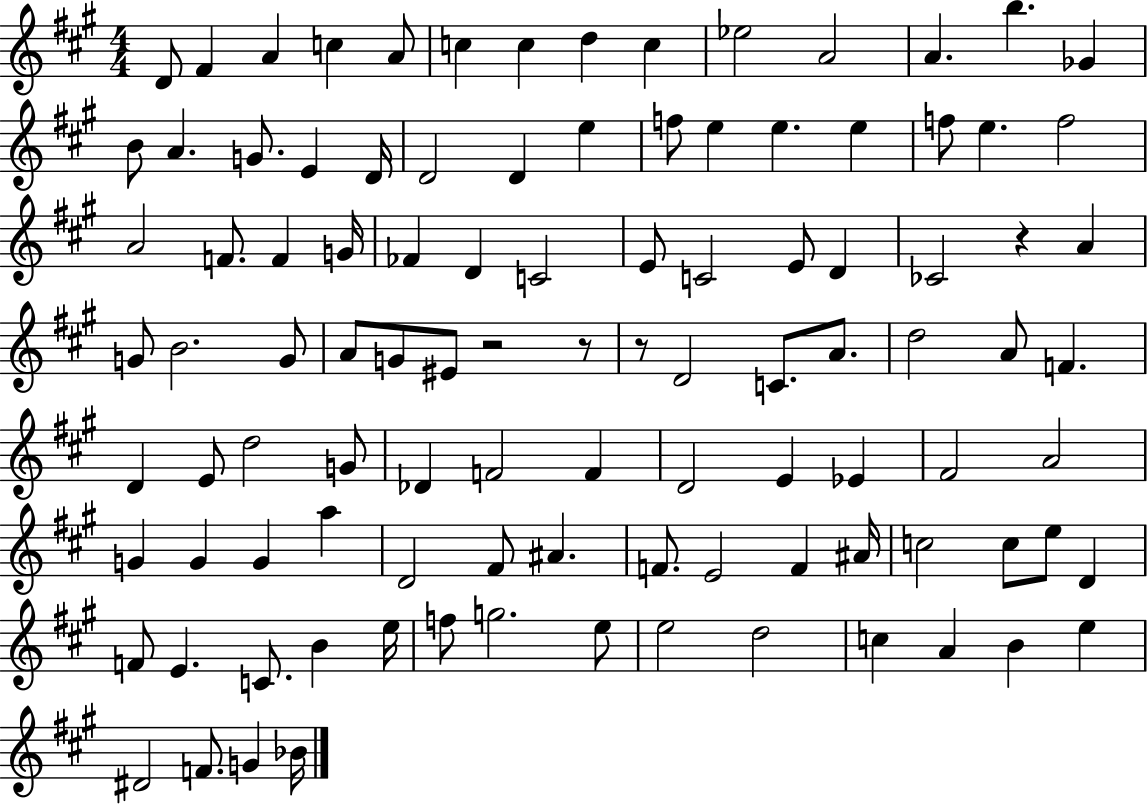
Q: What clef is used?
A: treble